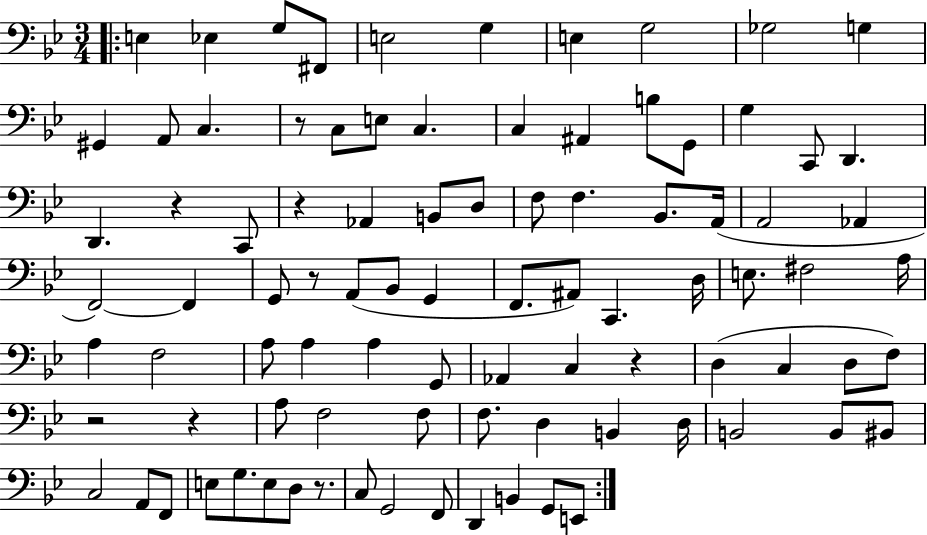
{
  \clef bass
  \numericTimeSignature
  \time 3/4
  \key bes \major
  \repeat volta 2 { \bar ".|:" e4 ees4 g8 fis,8 | e2 g4 | e4 g2 | ges2 g4 | \break gis,4 a,8 c4. | r8 c8 e8 c4. | c4 ais,4 b8 g,8 | g4 c,8 d,4. | \break d,4. r4 c,8 | r4 aes,4 b,8 d8 | f8 f4. bes,8. a,16( | a,2 aes,4 | \break f,2~) f,4 | g,8 r8 a,8( bes,8 g,4 | f,8. ais,8) c,4. d16 | e8. fis2 a16 | \break a4 f2 | a8 a4 a4 g,8 | aes,4 c4 r4 | d4( c4 d8 f8) | \break r2 r4 | a8 f2 f8 | f8. d4 b,4 d16 | b,2 b,8 bis,8 | \break c2 a,8 f,8 | e8 g8. e8 d8 r8. | c8 g,2 f,8 | d,4 b,4 g,8 e,8 | \break }
}